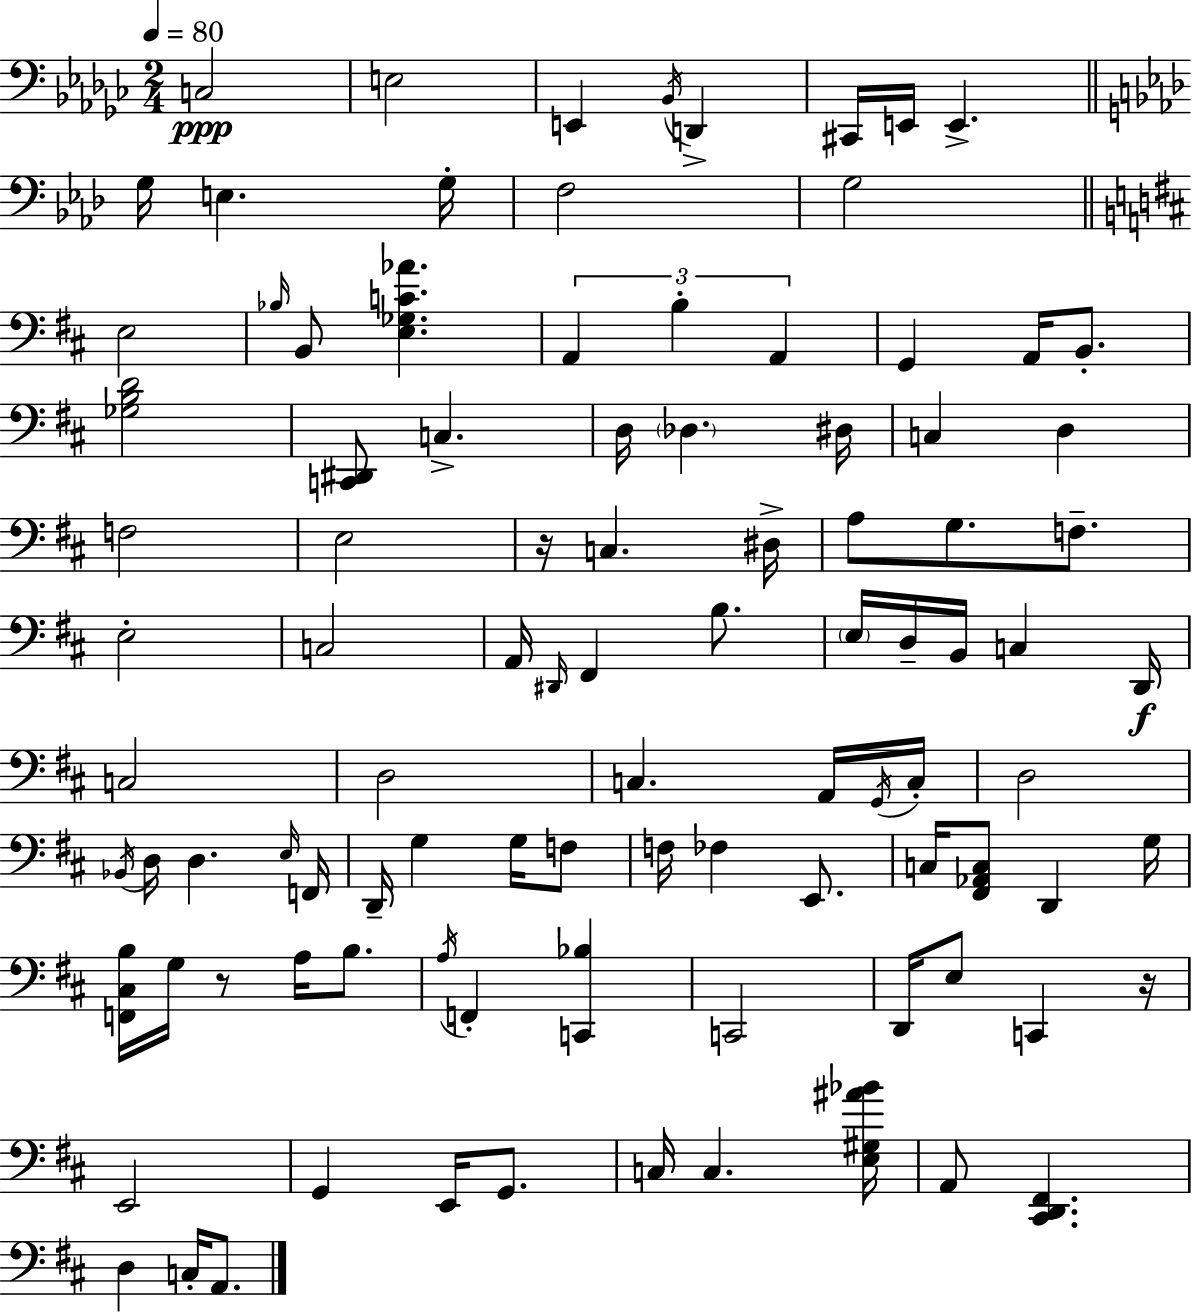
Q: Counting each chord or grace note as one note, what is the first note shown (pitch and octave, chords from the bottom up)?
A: C3